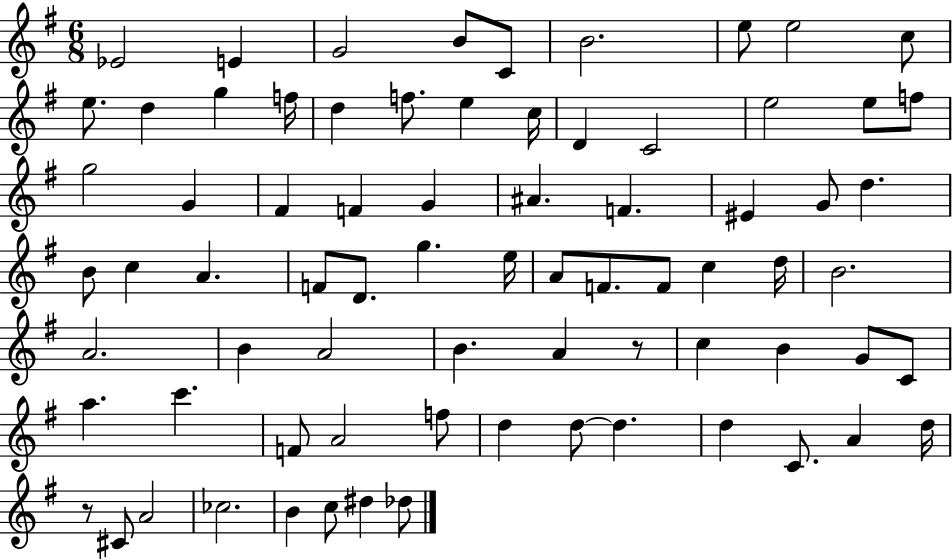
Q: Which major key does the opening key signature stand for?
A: G major